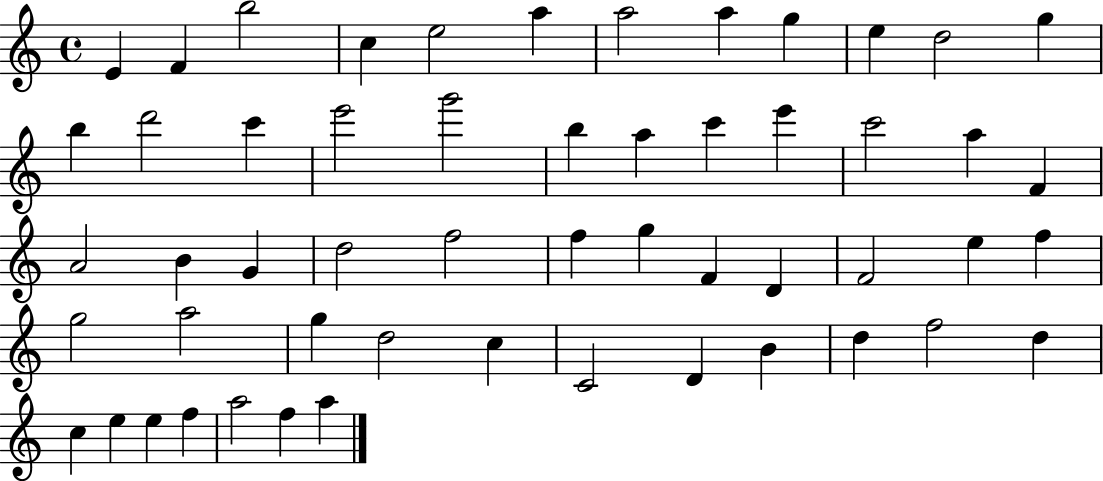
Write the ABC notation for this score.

X:1
T:
M:C
L:1/8
K:C
E2 F2 b4 | c2 e4 a2 | a4 a2 g2 | e2 d4 g2 |
b2 d'4 c'2 | e'4 g'4 | b2 a2 c'2 e'2 | c'4 a2 F2 |
A4 B2 G2 | d4 f4 | f2 g2 F2 D2 | F4 e2 f2 |
g4 a4 | g2 d4 c2 | C4 D2 B2 | d2 f4 d2 |
c2 e2 e2 f2 | a4 f2 a2 |]